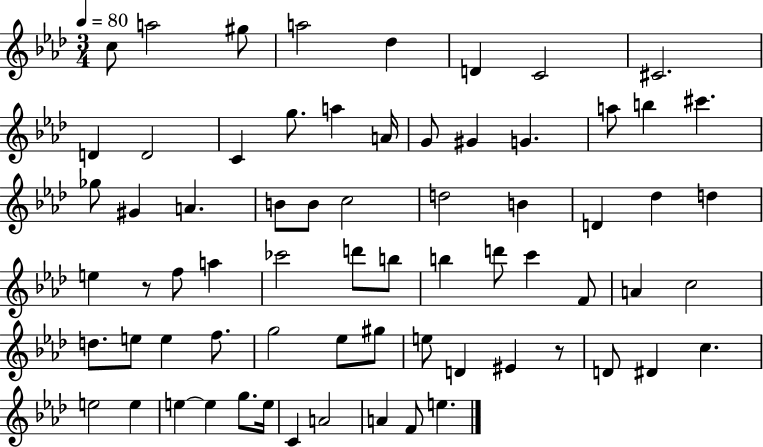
{
  \clef treble
  \numericTimeSignature
  \time 3/4
  \key aes \major
  \tempo 4 = 80
  c''8 a''2 gis''8 | a''2 des''4 | d'4 c'2 | cis'2. | \break d'4 d'2 | c'4 g''8. a''4 a'16 | g'8 gis'4 g'4. | a''8 b''4 cis'''4. | \break ges''8 gis'4 a'4. | b'8 b'8 c''2 | d''2 b'4 | d'4 des''4 d''4 | \break e''4 r8 f''8 a''4 | ces'''2 d'''8 b''8 | b''4 d'''8 c'''4 f'8 | a'4 c''2 | \break d''8. e''8 e''4 f''8. | g''2 ees''8 gis''8 | e''8 d'4 eis'4 r8 | d'8 dis'4 c''4. | \break e''2 e''4 | e''4~ e''4 g''8. e''16 | c'4 a'2 | a'4 f'8 e''4. | \break \bar "|."
}